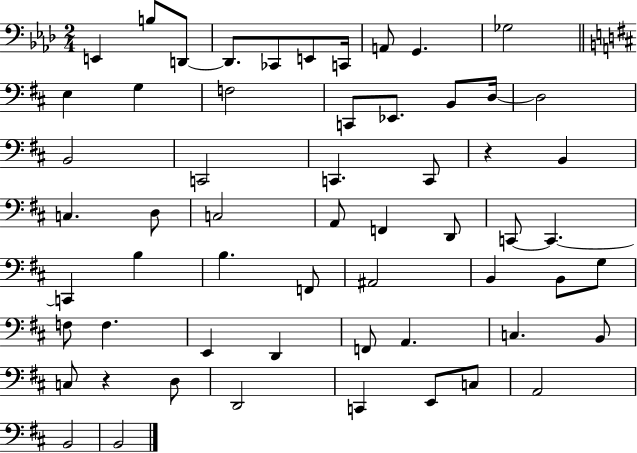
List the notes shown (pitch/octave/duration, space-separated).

E2/q B3/e D2/e D2/e. Cb2/e E2/e C2/s A2/e G2/q. Gb3/h E3/q G3/q F3/h C2/e Eb2/e. B2/e D3/s D3/h B2/h C2/h C2/q. C2/e R/q B2/q C3/q. D3/e C3/h A2/e F2/q D2/e C2/e C2/q. C2/q B3/q B3/q. F2/e A#2/h B2/q B2/e G3/e F3/e F3/q. E2/q D2/q F2/e A2/q. C3/q. B2/e C3/e R/q D3/e D2/h C2/q E2/e C3/e A2/h B2/h B2/h